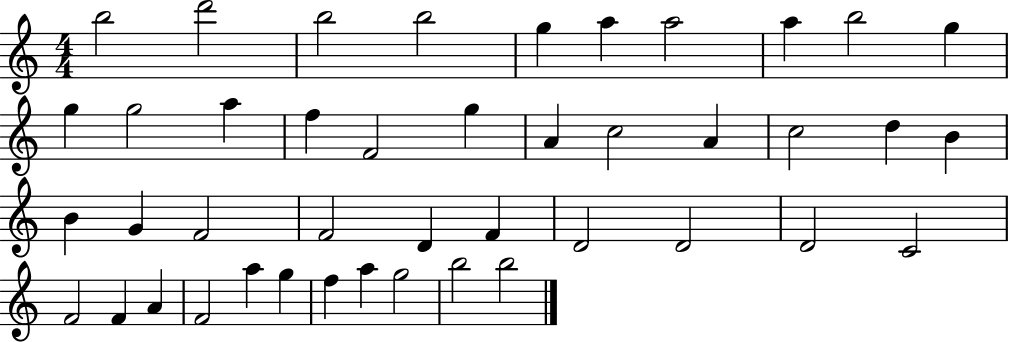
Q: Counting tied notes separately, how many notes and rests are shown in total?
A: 43